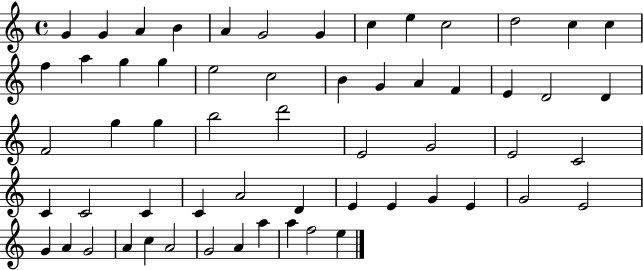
{
  \clef treble
  \time 4/4
  \defaultTimeSignature
  \key c \major
  g'4 g'4 a'4 b'4 | a'4 g'2 g'4 | c''4 e''4 c''2 | d''2 c''4 c''4 | \break f''4 a''4 g''4 g''4 | e''2 c''2 | b'4 g'4 a'4 f'4 | e'4 d'2 d'4 | \break f'2 g''4 g''4 | b''2 d'''2 | e'2 g'2 | e'2 c'2 | \break c'4 c'2 c'4 | c'4 a'2 d'4 | e'4 e'4 g'4 e'4 | g'2 e'2 | \break g'4 a'4 g'2 | a'4 c''4 a'2 | g'2 a'4 a''4 | a''4 f''2 e''4 | \break \bar "|."
}